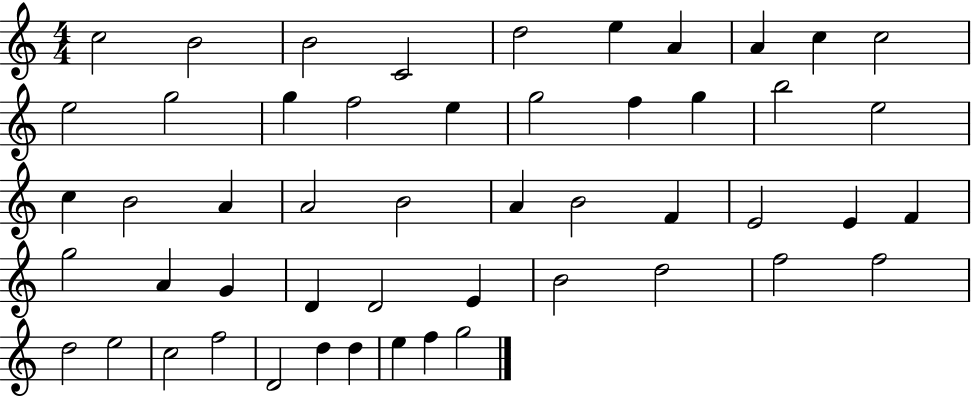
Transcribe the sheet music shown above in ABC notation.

X:1
T:
M:4/4
L:1/8
K:C
c4 B4 | B4 C4 | d4 e2 A2 | A2 c2 c4 |
e4 g4 | g2 f4 e2 | g4 f2 g2 | b4 e4 |
c2 B4 A2 | A4 B4 | A2 B4 F2 | E4 E2 F2 |
g4 A2 G2 | D2 D4 E2 | B4 d4 | f4 f4 |
d4 e4 | c4 f4 | D4 d2 d2 | e2 f2 g4 |]